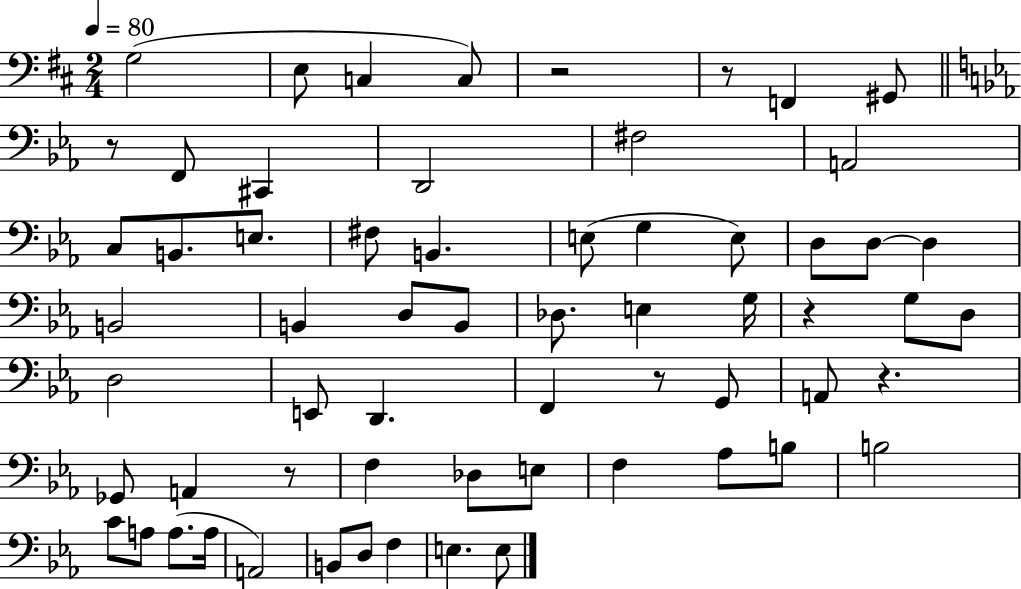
{
  \clef bass
  \numericTimeSignature
  \time 2/4
  \key d \major
  \tempo 4 = 80
  g2( | e8 c4 c8) | r2 | r8 f,4 gis,8 | \break \bar "||" \break \key ees \major r8 f,8 cis,4 | d,2 | fis2 | a,2 | \break c8 b,8. e8. | fis8 b,4. | e8( g4 e8) | d8 d8~ d4 | \break b,2 | b,4 d8 b,8 | des8. e4 g16 | r4 g8 d8 | \break d2 | e,8 d,4. | f,4 r8 g,8 | a,8 r4. | \break ges,8 a,4 r8 | f4 des8 e8 | f4 aes8 b8 | b2 | \break c'8 a8 a8.( a16 | a,2) | b,8 d8 f4 | e4. e8 | \break \bar "|."
}